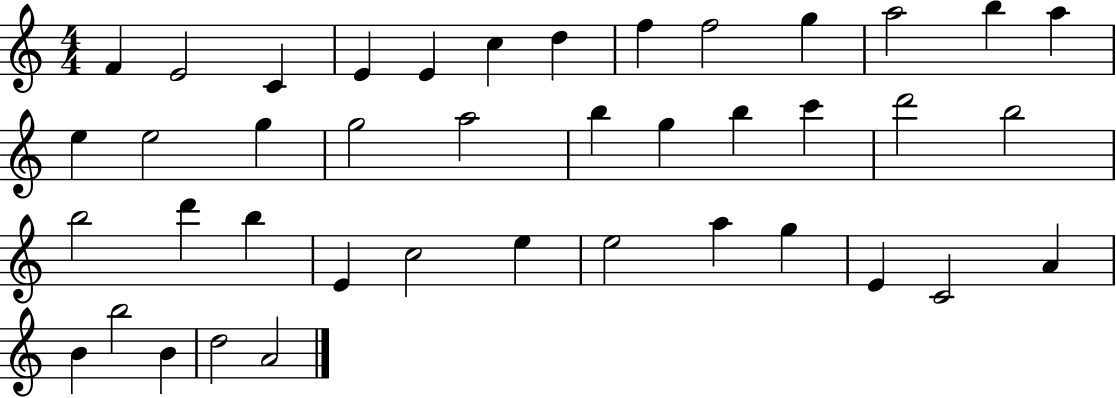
X:1
T:
M:4/4
L:1/8
K:C
F2 E4 C2 | E2 E2 c2 d2 | f2 f4 g2 | a4 b2 a2 |
e2 e4 g2 | g4 a4 | b2 g2 b2 c'2 | d'4 b4 |
b4 d'2 b2 | E2 c4 e2 | e4 a2 g2 | E2 C4 A2 |
B2 b4 B2 | d4 A4 |]